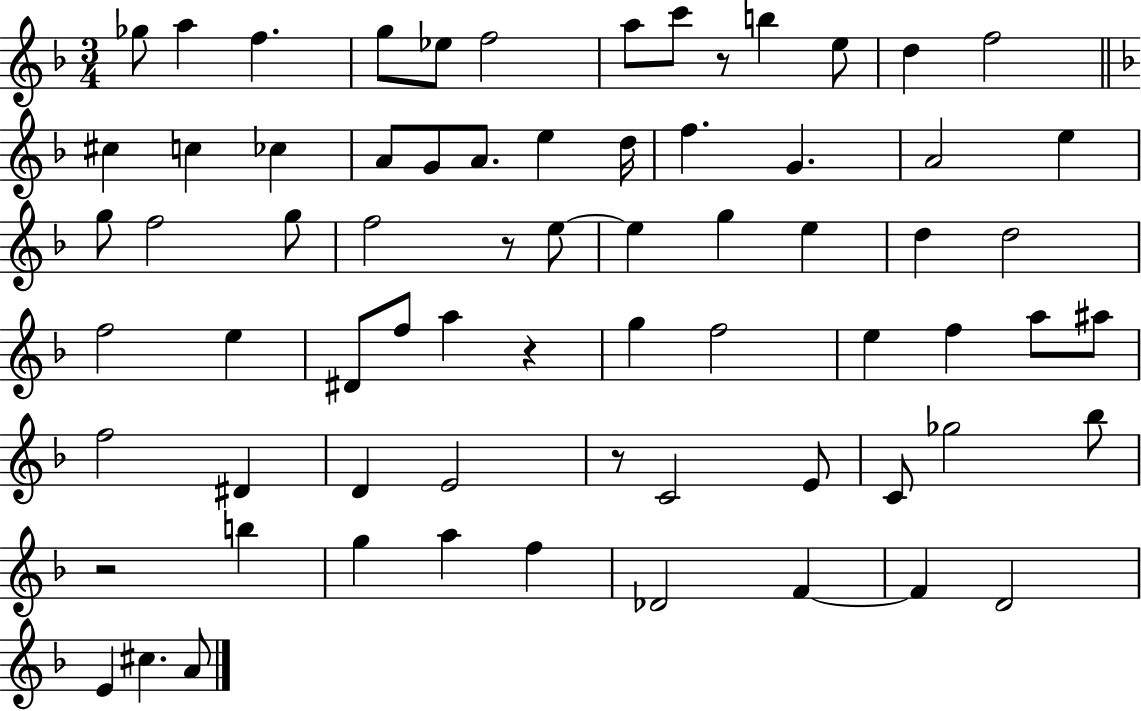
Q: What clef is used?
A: treble